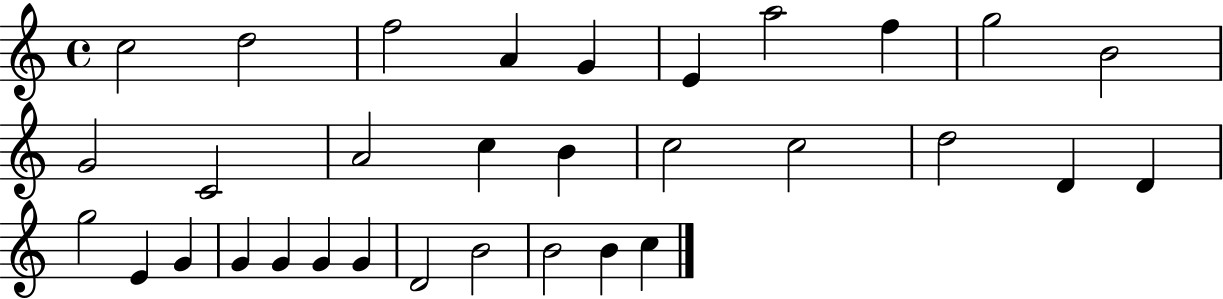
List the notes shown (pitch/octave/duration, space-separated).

C5/h D5/h F5/h A4/q G4/q E4/q A5/h F5/q G5/h B4/h G4/h C4/h A4/h C5/q B4/q C5/h C5/h D5/h D4/q D4/q G5/h E4/q G4/q G4/q G4/q G4/q G4/q D4/h B4/h B4/h B4/q C5/q